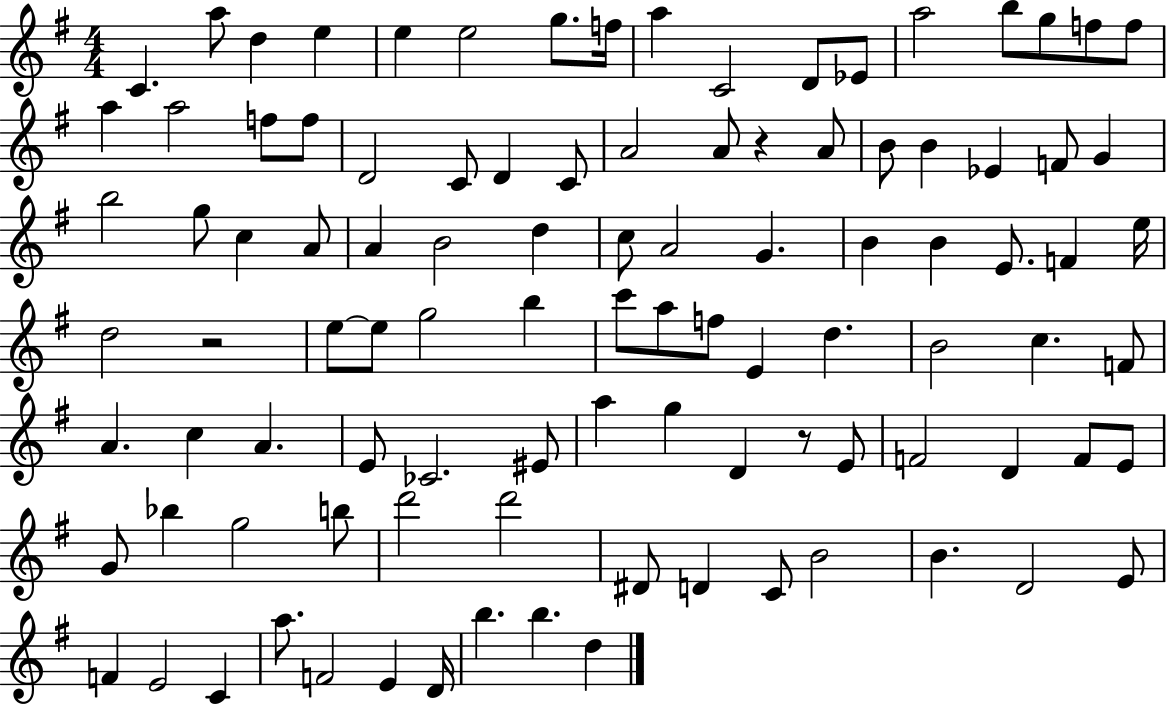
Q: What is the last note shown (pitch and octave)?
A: D5